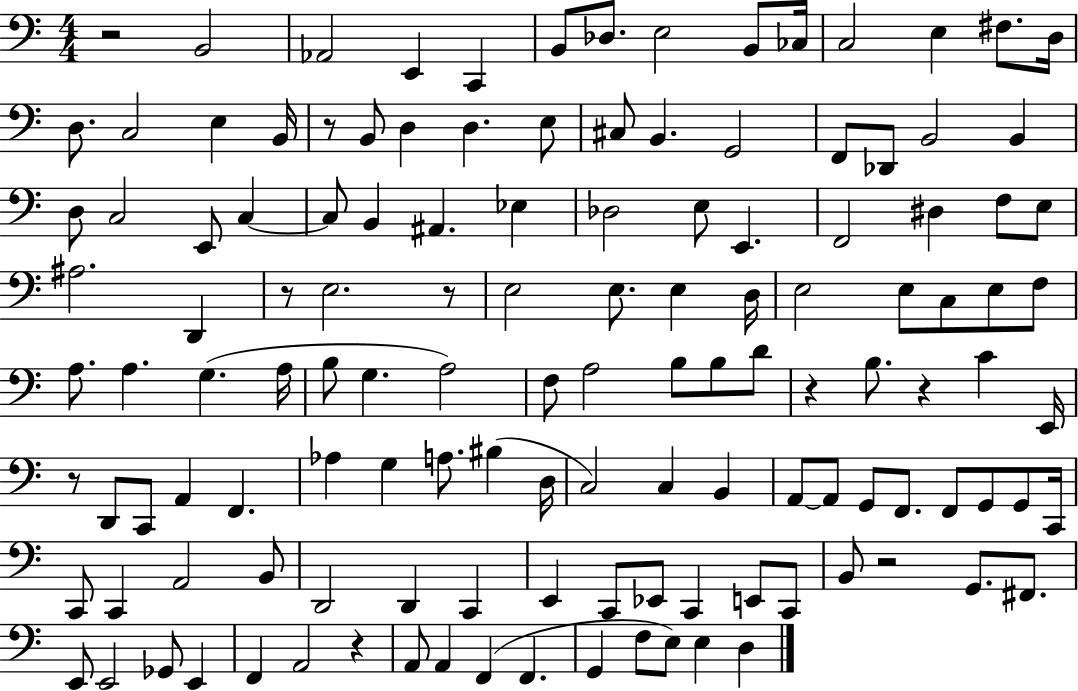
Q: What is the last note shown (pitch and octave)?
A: D3